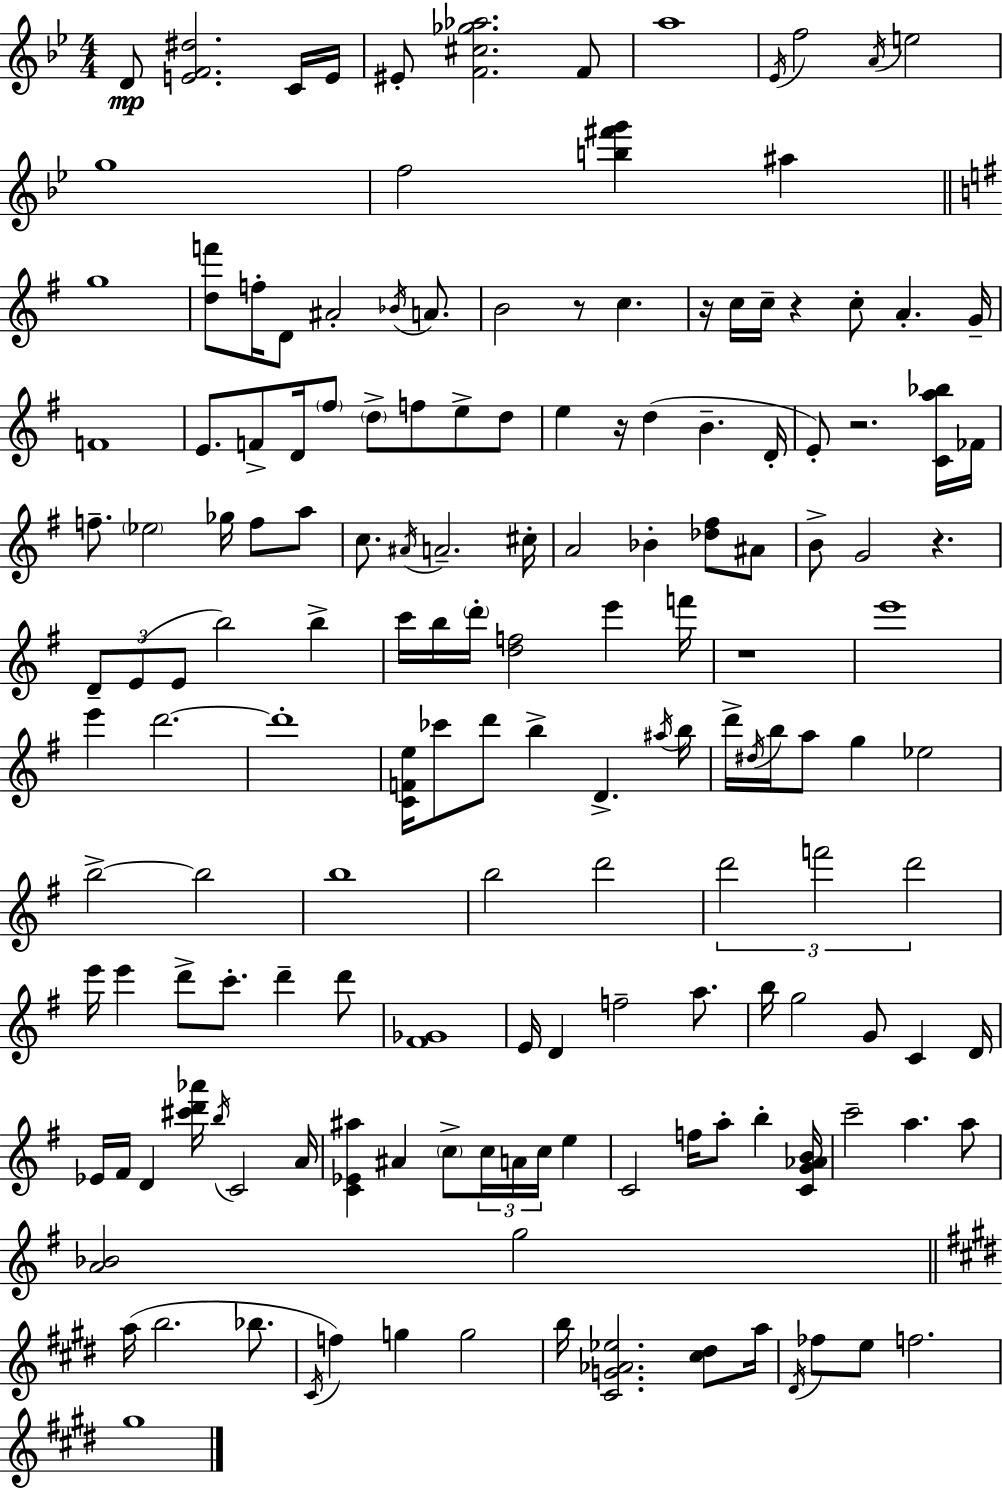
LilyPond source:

{
  \clef treble
  \numericTimeSignature
  \time 4/4
  \key bes \major
  d'8\mp <e' f' dis''>2. c'16 e'16 | eis'8-. <f' cis'' ges'' aes''>2. f'8 | a''1 | \acciaccatura { ees'16 } f''2 \acciaccatura { a'16 } e''2 | \break g''1 | f''2 <b'' fis''' g'''>4 ais''4 | \bar "||" \break \key g \major g''1 | <d'' f'''>8 f''16-. d'8 ais'2-. \acciaccatura { bes'16 } a'8. | b'2 r8 c''4. | r16 c''16 c''16-- r4 c''8-. a'4.-. g'16-- | \break f'1 | e'8. f'8-> d'16 \parenthesize fis''8 \parenthesize d''8-> f''8 e''8-> d''8 | e''4 r16 d''4( b'4.-- d'16-. | e'8-.) r2. <c' a'' bes''>16 fes'16 | \break f''8.-- \parenthesize ees''2 ges''16 f''8 a''8 | c''8. \acciaccatura { ais'16 } a'2.-- cis''16-. | a'2 bes'4-. <des'' fis''>8 ais'8 | b'8-> g'2 r4. | \break \tuplet 3/2 { d'8-- e'8( e'8 } b''2) b''4-> | c'''16 b''16 \parenthesize d'''16-. <d'' f''>2 e'''4 f'''16 | r1 | e'''1 | \break e'''4 d'''2.~ | d'''1-. | <c' f' e''>16 ces'''8 d'''8 b''4-> d'4.-> \acciaccatura { ais''16 } b''16 | d'''16-> \acciaccatura { dis''16 } b''16 a''8 g''4 ees''2 | \break b''2->~ b''2 | b''1 | b''2 d'''2 | \tuplet 3/2 { d'''2 f'''2 d'''2 } | \break e'''16 e'''4 d'''8-> c'''8.-. d'''4-- d'''8 | <fis' ges'>1 | e'16 d'4 f''2-- a''8. | b''16 g''2 g'8 c'4 d'16 | \break ees'16 fis'16 d'4 <cis''' d''' aes'''>16 \acciaccatura { b''16 } c'2 a'16 | <c' ees' ais''>4 ais'4 \parenthesize c''8-> \tuplet 3/2 { c''16 a'16 c''16 } e''4 | c'2 f''16 a''8-. b''4-. <c' g' aes' b'>16 | c'''2-- a''4. a''8 | \break <a' bes'>2 g''2 | \bar "||" \break \key e \major a''16( b''2. bes''8. | \acciaccatura { cis'16 } f''4) g''4 g''2 | b''16 <cis' g' aes' ees''>2. <cis'' dis''>8 a''16 | \acciaccatura { dis'16 } fes''8 e''8 f''2. | \break gis''1 | \bar "|."
}